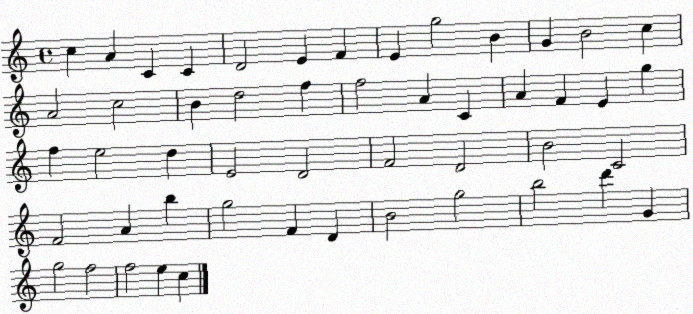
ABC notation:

X:1
T:
M:C
L:1/8
K:C
c2 A2 C2 C2 | D4 E2 F2 | E2 g4 B2 | G2 B4 c2 |
A4 c4 | B2 d4 f2 | f4 A2 C2 | A2 F2 E2 g2 |
f2 e4 d2 | E4 D4 | F4 D4 | B4 C4 |
F4 A2 b2 | g4 F2 D2 | B4 g4 | b4 d'2 G2 |
g4 f4 | f4 e2 c2 |]